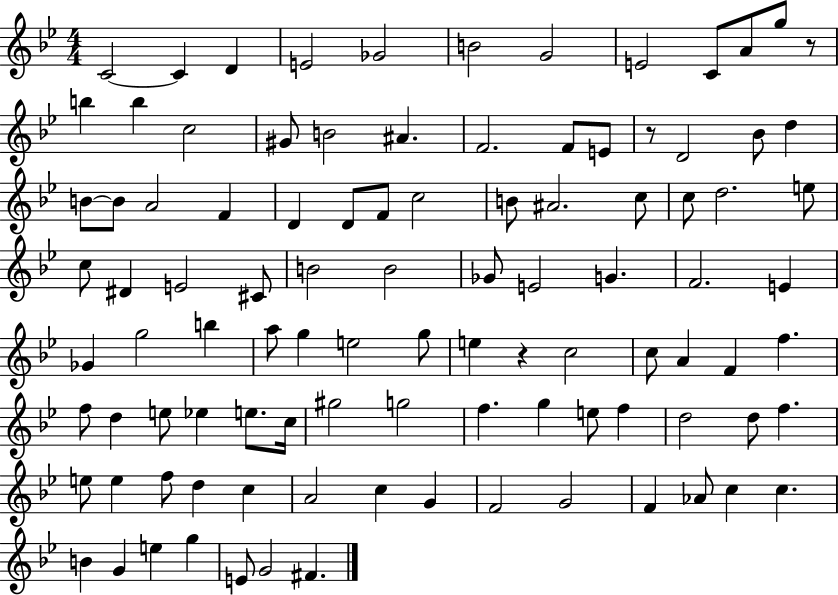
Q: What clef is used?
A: treble